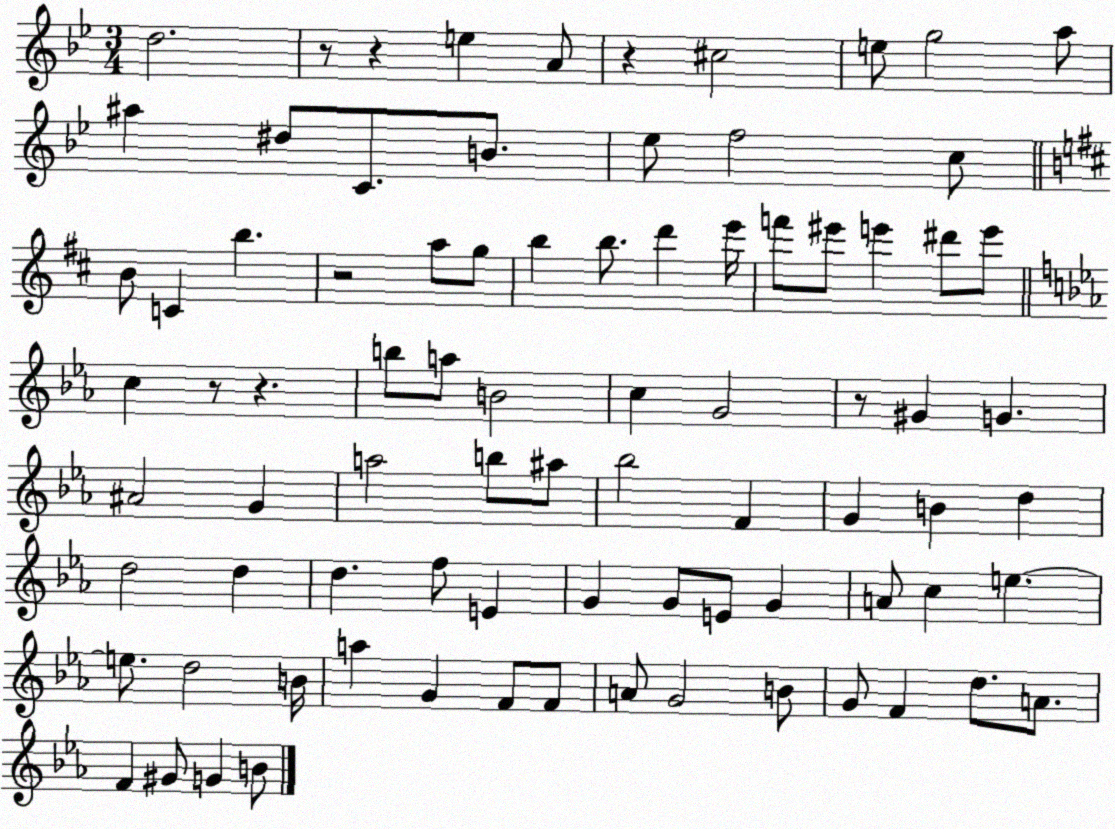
X:1
T:
M:3/4
L:1/8
K:Bb
d6 | z z2 =e2 A | z2 ^c4 | =e g4 a |
^a2 ^d C3/2 =B3/2 | e f4 c ||
K:Bm
B =C2 b3 | z4 a g | b2 b3/2 d'2 e'/2 | =f' ^e' =e'2 ^d' =e' ||
K:Cm
c2 z z3 | =b =a =B4 | c2 G4 | z ^G2 =G3 |
^A4 G2 | =a4 =b ^a | b4 F2 | G2 =B2 d2 |
d4 d2 | d3 f =E2 | G2 G =E G2 | =A c2 =e3- |
=e3/2 d4 =B/2 | =a2 G2 F F | =A G4 =B | G F2 d3/2 =A3/2 |
F2 ^G =G2 =B |]